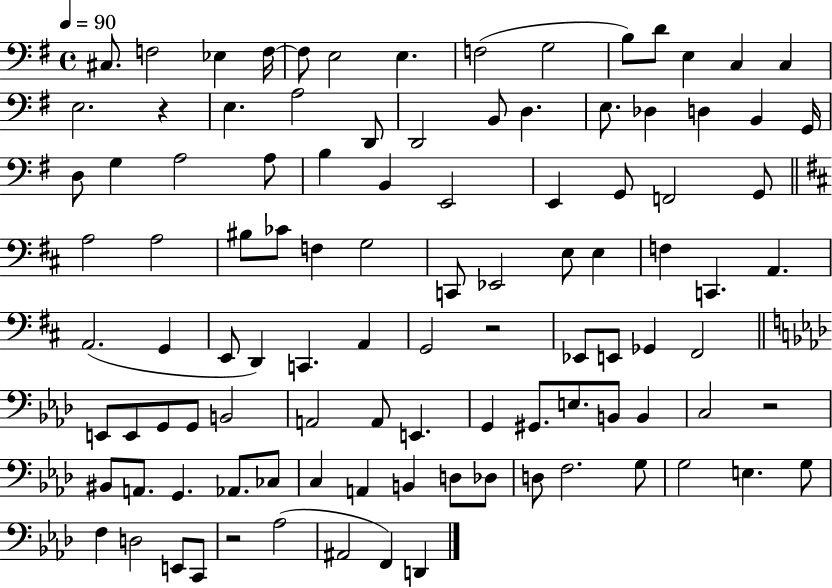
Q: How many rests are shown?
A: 4